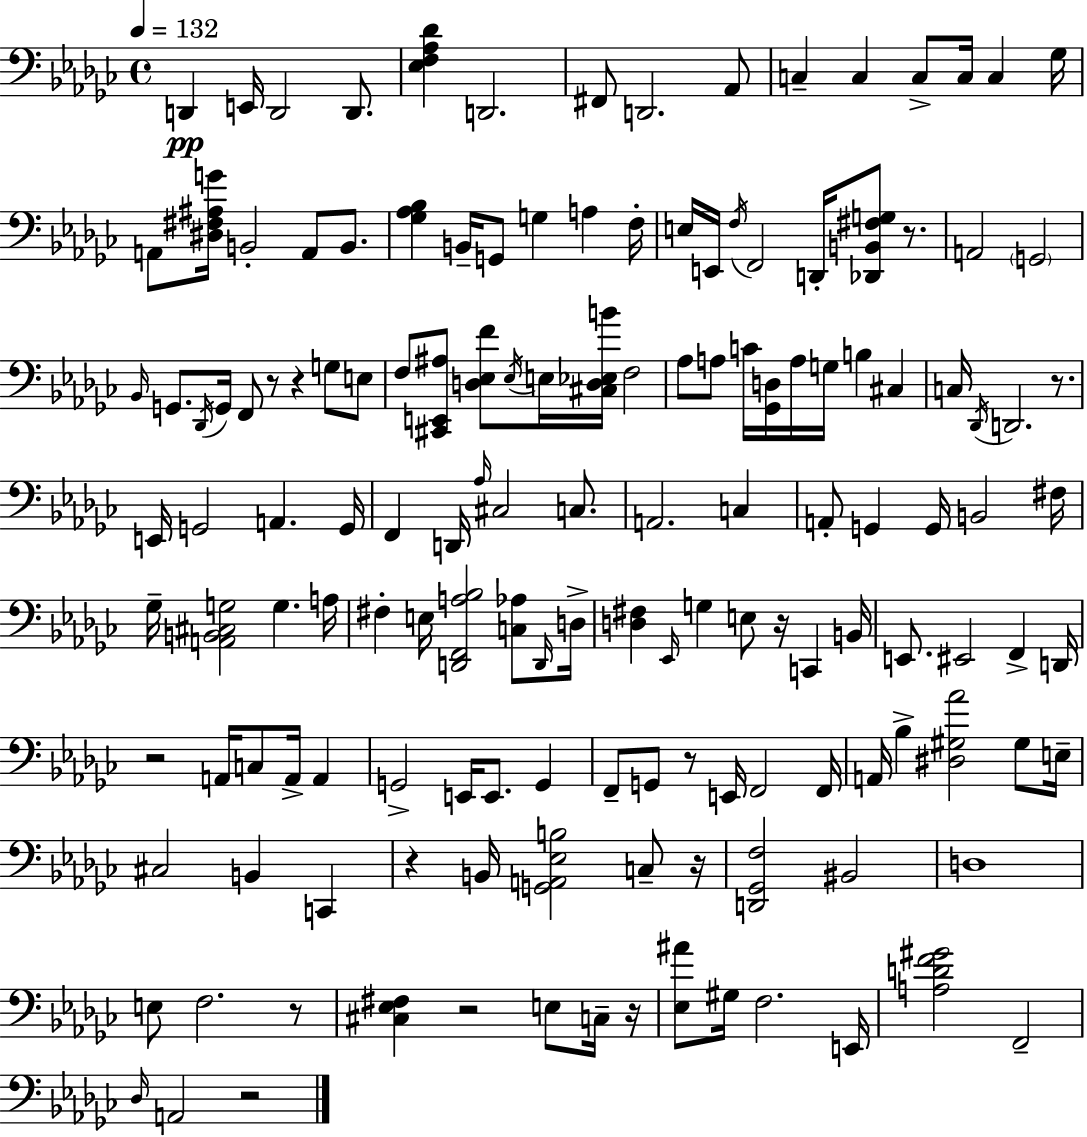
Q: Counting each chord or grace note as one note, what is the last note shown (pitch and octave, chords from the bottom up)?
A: A2